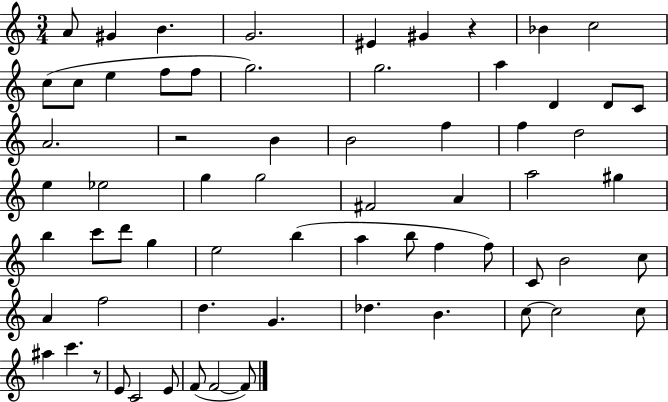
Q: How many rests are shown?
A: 3